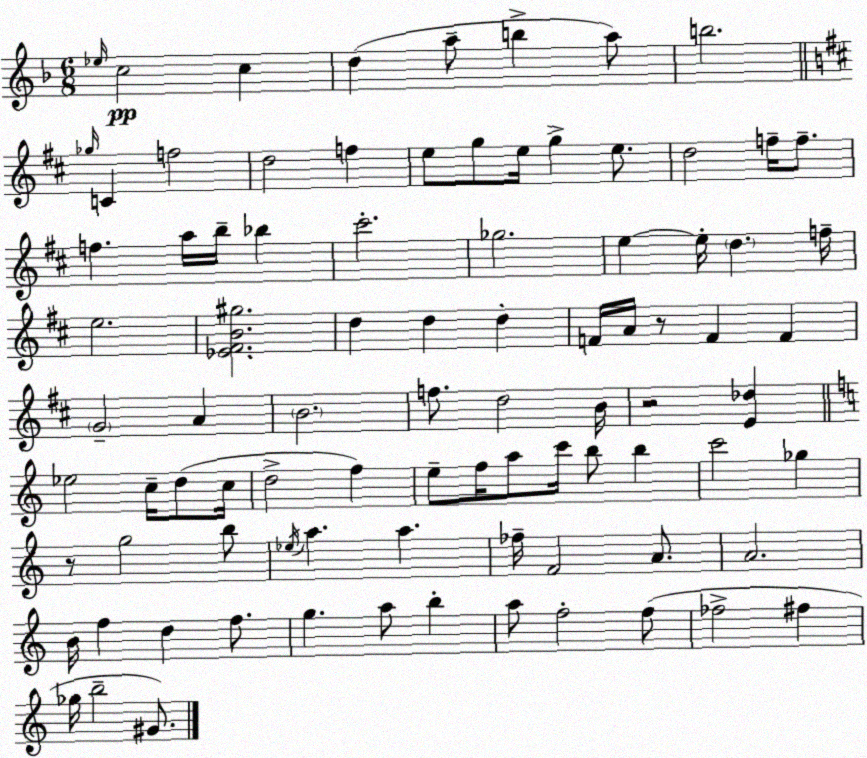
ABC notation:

X:1
T:
M:6/8
L:1/8
K:Dm
{_e/2} !pp!c4 c2 | (d2 !tenuto!a !accent!=b2 a) | =b6 ||
K:D
{_g/2} =C2 =f4 | d4 =f2 | e g e/2 !accent!g2 e3/2 | d4 !tenuto!=f/2 !tenuto!=f3/2 |
=f3 a/2 !tenuto!b/2 _b2 | .c'6 | _g6 | e2- .e/2 d3 !tenuto!=f/2 |
e6 | [_EFB^g]6 | d2 d2 .d2 | =F/2 A/2 z =F2 =F2 |
!tenuto!G4 A2 | B6 | =f3/2 d4 B/2 | z4 [E_d]2 ||
K:C
_e4 !tenuto!c/2 (d c/2 | !accent!d4 f2) | !tenuto!e f/2 a c'/2 b b2 | c'4 _g2 |
z g4 b | {/_e/2} a3 a3 | !tenuto!_f/2 =F4 A3/2 | A6 |
B/2 f2 d2 f3/2 | g3 a .b2 | a .f4 (f | !accent!_f4 ^f2 |
_g/2 !tenuto!b4 ^G3/2) |]